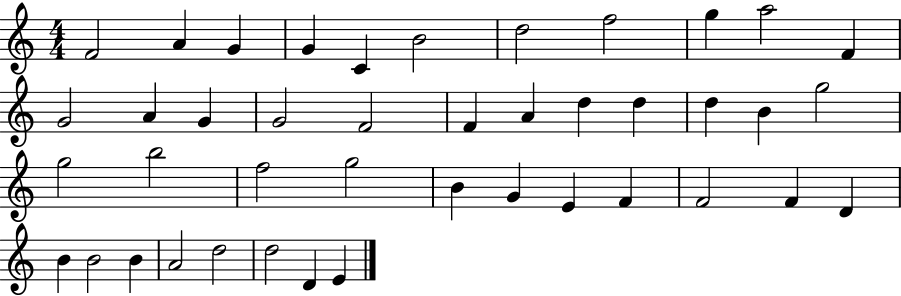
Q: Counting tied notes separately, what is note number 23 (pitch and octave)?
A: G5